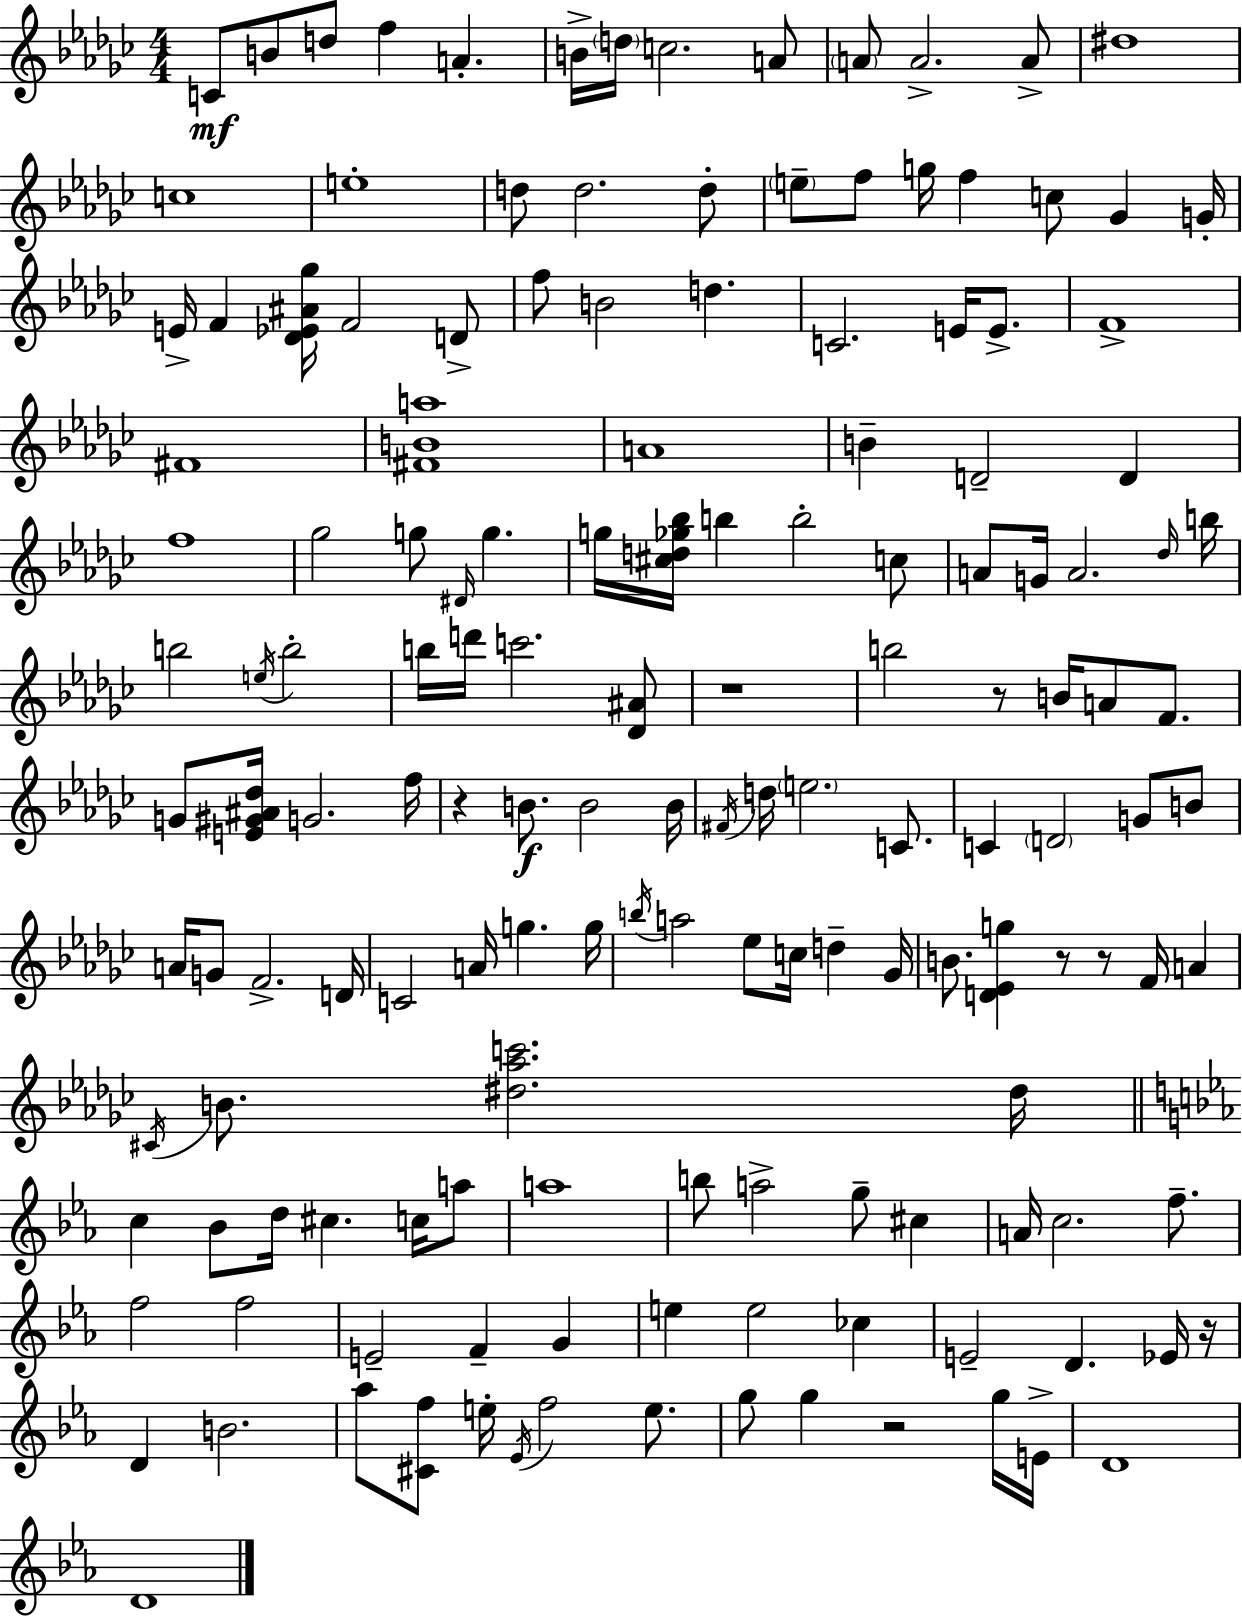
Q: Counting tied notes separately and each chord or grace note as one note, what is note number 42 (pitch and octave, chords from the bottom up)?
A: D4